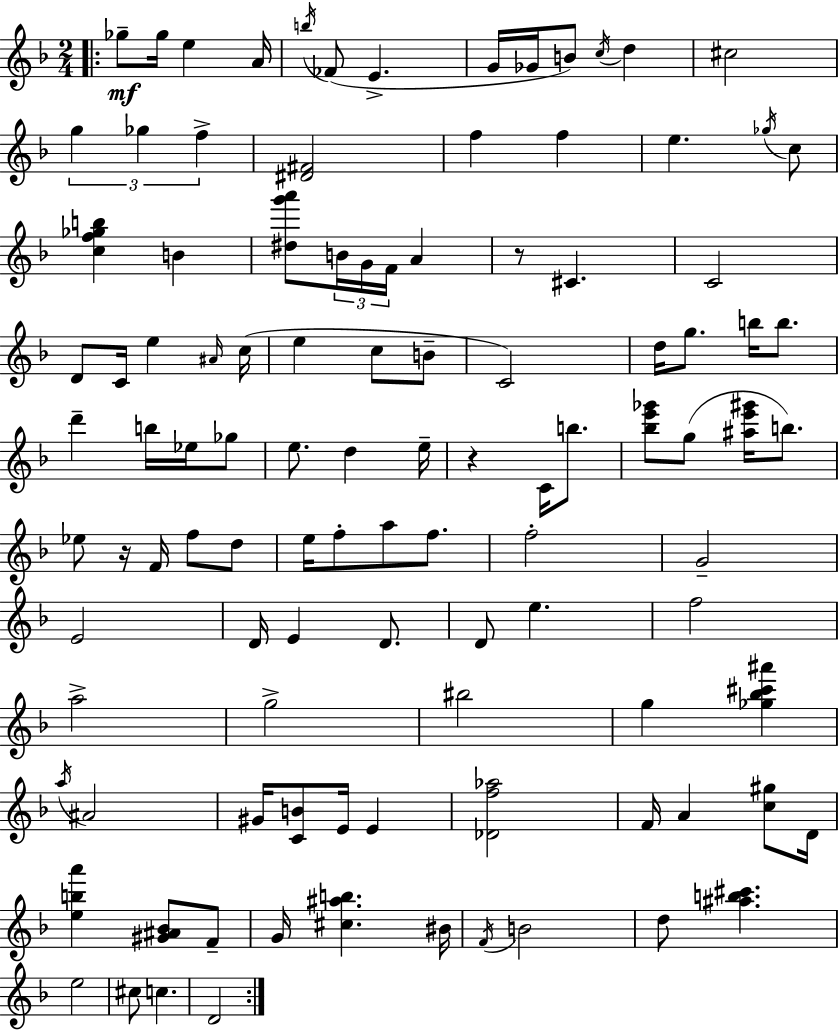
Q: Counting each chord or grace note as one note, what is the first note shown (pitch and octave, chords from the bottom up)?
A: Gb5